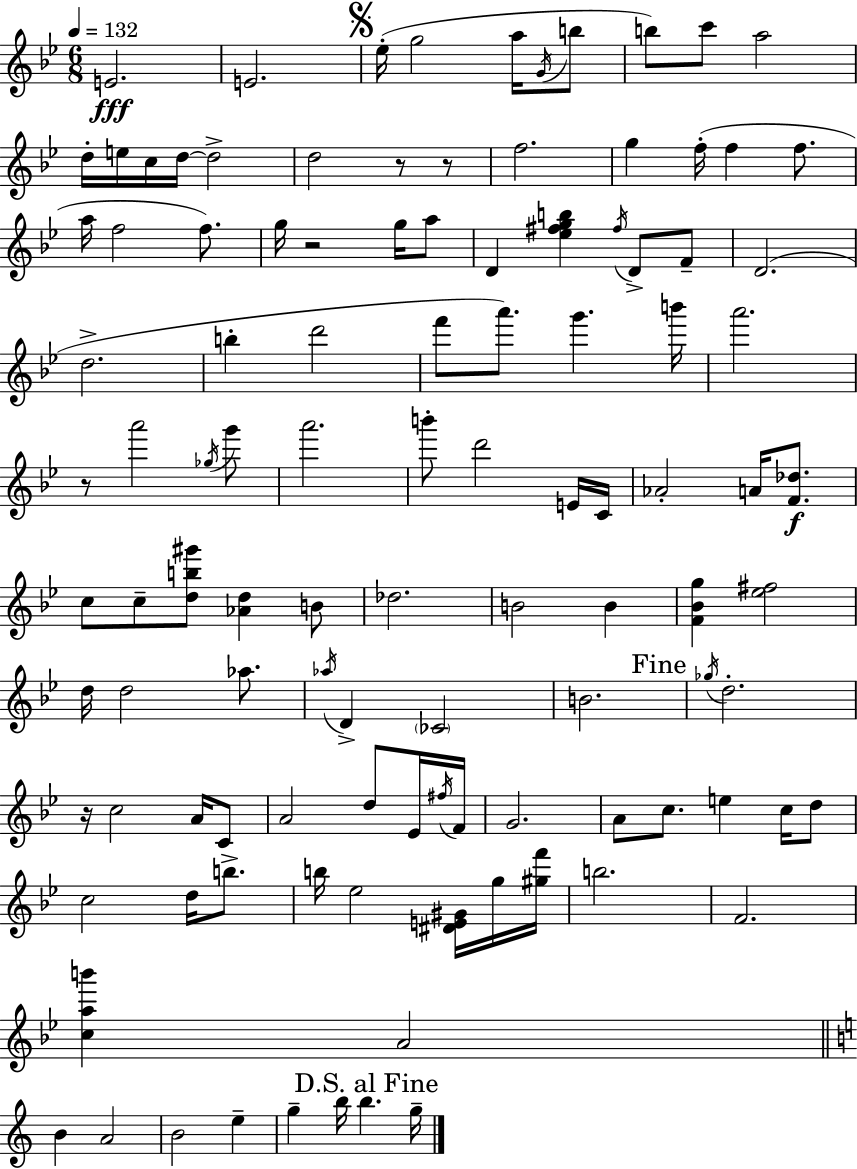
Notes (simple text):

E4/h. E4/h. Eb5/s G5/h A5/s {G4/s} B5/e B5/e C6/e A5/h D5/s E5/s C5/s D5/s D5/h D5/h R/e R/e F5/h. G5/q F5/s F5/q F5/e. A5/s F5/h F5/e. G5/s R/h G5/s A5/e D4/q [Eb5,F#5,G5,B5]/q {F#5/s} D4/e F4/e D4/h. D5/h. B5/q D6/h F6/e A6/e. G6/q. B6/s A6/h. R/e A6/h {Gb5/s} G6/e A6/h. B6/e D6/h E4/s C4/s Ab4/h A4/s [F4,Db5]/e. C5/e C5/e [D5,B5,G#6]/e [Ab4,D5]/q B4/e Db5/h. B4/h B4/q [F4,Bb4,G5]/q [Eb5,F#5]/h D5/s D5/h Ab5/e. {Ab5/s} D4/q Cb4/h B4/h. {Gb5/s} D5/h. R/s C5/h A4/s C4/e A4/h D5/e Eb4/s {F#5/s} F4/s G4/h. A4/e C5/e. E5/q C5/s D5/e C5/h D5/s B5/e. B5/s Eb5/h [D#4,E4,G#4]/s G5/s [G#5,F6]/s B5/h. F4/h. [C5,A5,B6]/q A4/h B4/q A4/h B4/h E5/q G5/q B5/s B5/q. G5/s